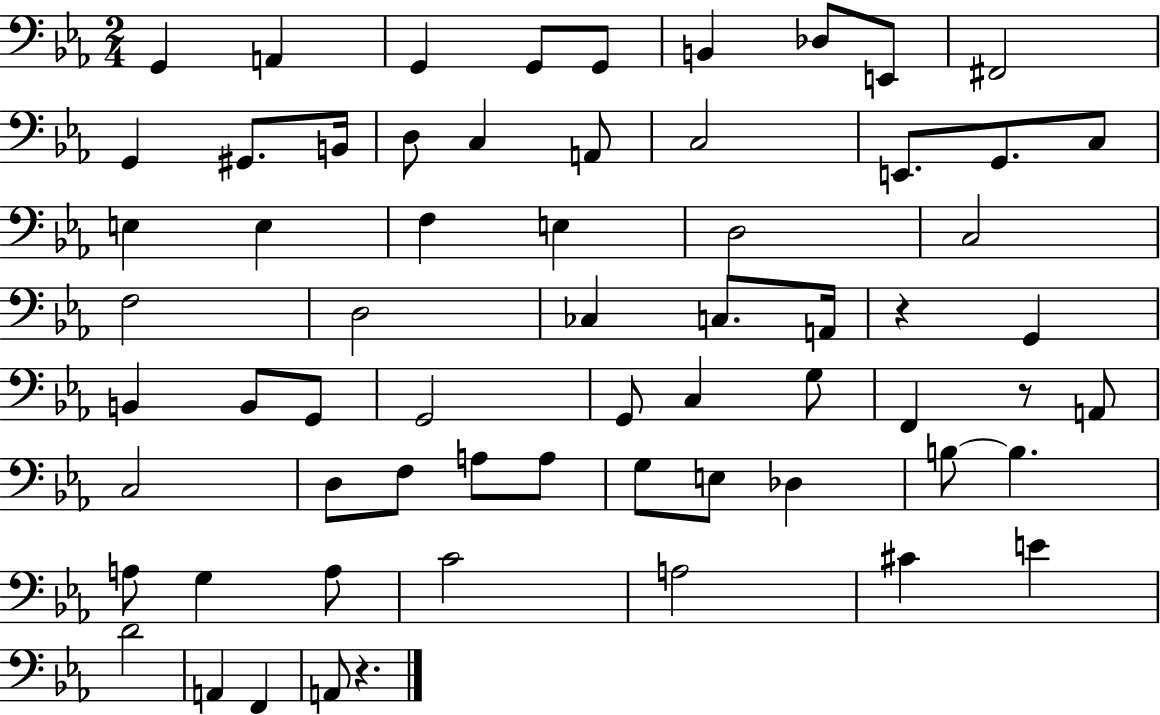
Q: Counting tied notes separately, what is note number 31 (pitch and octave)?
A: G2